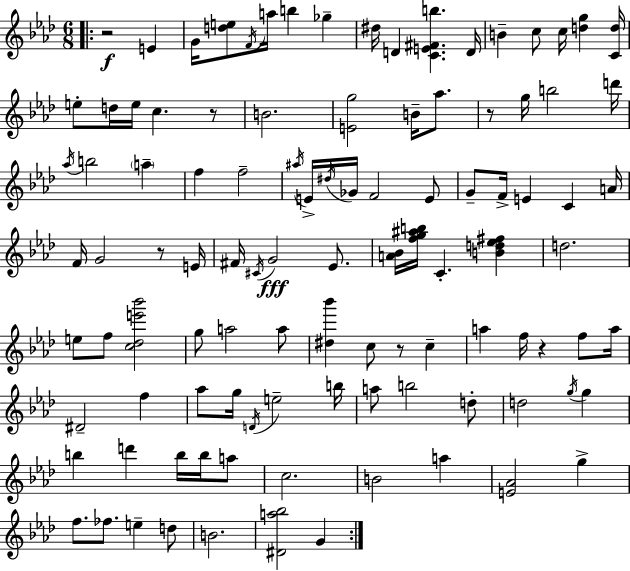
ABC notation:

X:1
T:
M:6/8
L:1/8
K:Fm
|: !f!z4 =E2 | G/2 [=d=e] {/F/2} =a/2 =b2 !tenuto!_g2 | ^d/2 =D2 [C=E^F=b]3 =D/2 | !tenuto!=B2 c c/2 [=dg]2 [C=d]/2 |
.=e =d/2 =e/2 c3 z | =B6 | [=Eg]4 !tenuto!=B/2 a3/2 | z g/2 =b4 =d'/2 |
{/a/2} =b4 !tenuto!=a2 | f2 !tenuto!f4 | {/^a/2} !accent!=E/2 {/^d/2} _G/2 F4 =E | !tenuto!G !accent!F/2 =E2 C2 =A/2 |
F/2 G4 z =E/2 | ^F/2 {/^C/2} !fff!G4 E3/2 | [=AB]/2 [fg^a=b]/2 .C3 [=B=de^f]2 | =d6 |
=e f [cd=e'b']4 | g =a4 =a | [^db']2 c z !tenuto!c2 | =a2 f/2 z2 f =a/2 |
!tenuto!^D4 f2 | a g/2 {/=D/2} !tenuto!=e4 =b/2 | =a =b4 .=d | =d4 {/g/2} g2 |
=b2 =d'2 =b/2 =b/2 =a | c6 | =B4 =a2 | [=EA]4 !accent!g2 |
f3/2 _f3/2 !tenuto!=e2 =d | =B6 | [^D=ab]4 G2 :|